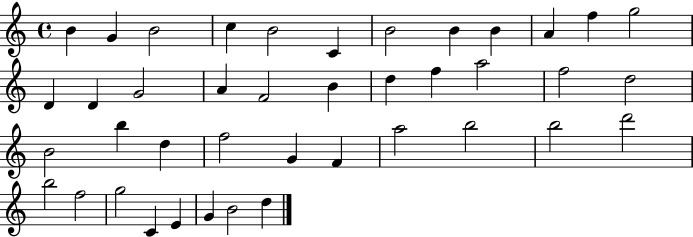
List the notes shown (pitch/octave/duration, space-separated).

B4/q G4/q B4/h C5/q B4/h C4/q B4/h B4/q B4/q A4/q F5/q G5/h D4/q D4/q G4/h A4/q F4/h B4/q D5/q F5/q A5/h F5/h D5/h B4/h B5/q D5/q F5/h G4/q F4/q A5/h B5/h B5/h D6/h B5/h F5/h G5/h C4/q E4/q G4/q B4/h D5/q